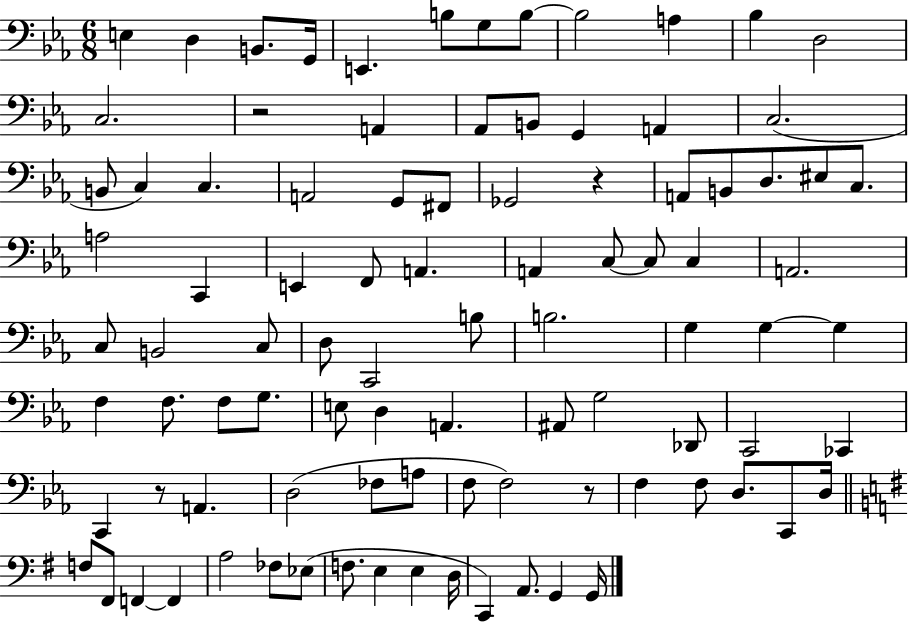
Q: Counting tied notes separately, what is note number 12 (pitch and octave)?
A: D3